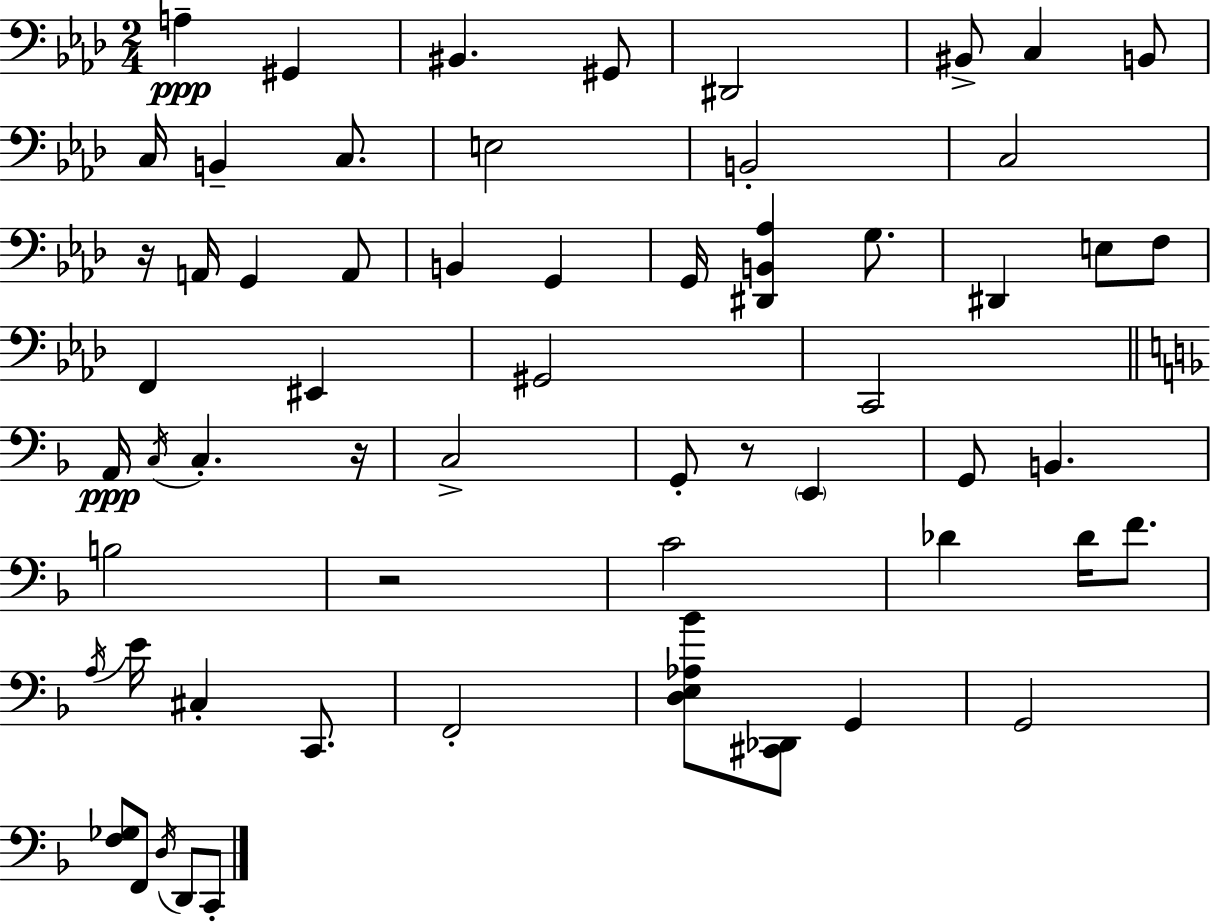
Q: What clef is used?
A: bass